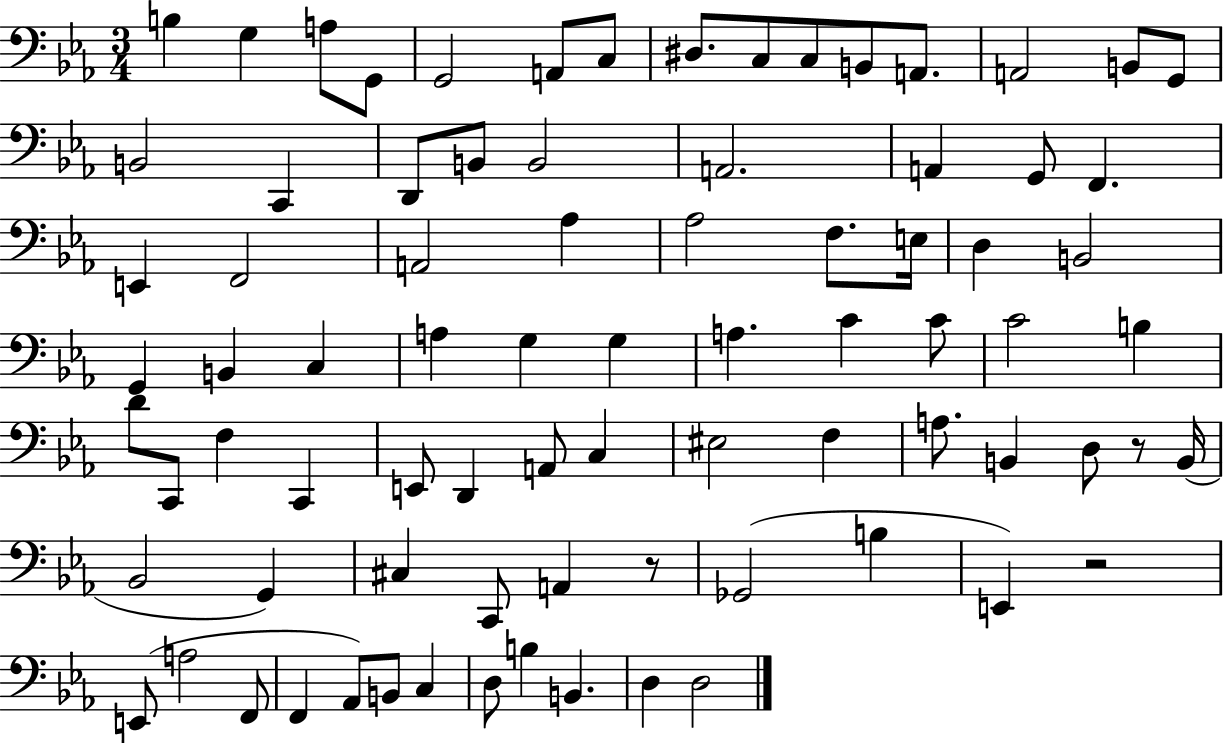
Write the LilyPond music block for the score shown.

{
  \clef bass
  \numericTimeSignature
  \time 3/4
  \key ees \major
  b4 g4 a8 g,8 | g,2 a,8 c8 | dis8. c8 c8 b,8 a,8. | a,2 b,8 g,8 | \break b,2 c,4 | d,8 b,8 b,2 | a,2. | a,4 g,8 f,4. | \break e,4 f,2 | a,2 aes4 | aes2 f8. e16 | d4 b,2 | \break g,4 b,4 c4 | a4 g4 g4 | a4. c'4 c'8 | c'2 b4 | \break d'8 c,8 f4 c,4 | e,8 d,4 a,8 c4 | eis2 f4 | a8. b,4 d8 r8 b,16( | \break bes,2 g,4) | cis4 c,8 a,4 r8 | ges,2( b4 | e,4) r2 | \break e,8( a2 f,8 | f,4 aes,8) b,8 c4 | d8 b4 b,4. | d4 d2 | \break \bar "|."
}